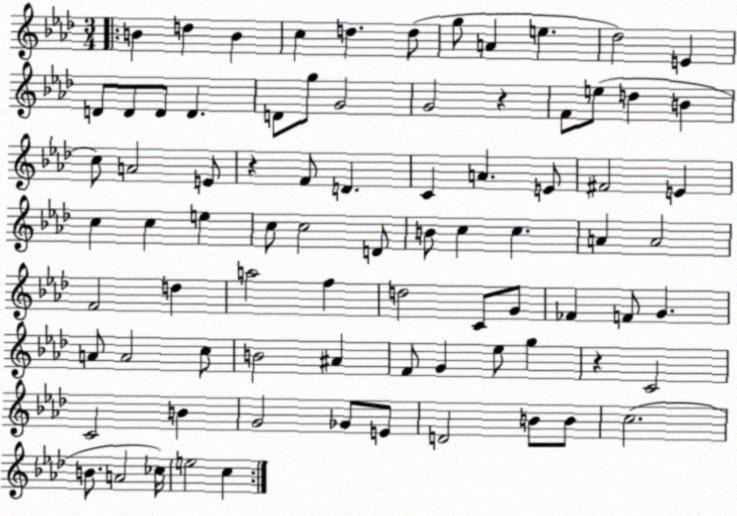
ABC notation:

X:1
T:
M:3/4
L:1/8
K:Ab
|: =B2 =d2 =B2 | c2 =d3 (=d | g =A2 =e3 | d4) =E2 |
=D =D =D =D3 | =D g G4 | G4 z2 | F (=e =d2 =B2 |
c) =A4 =E | z2 F =D3 | C2 =A3 =E | ^F4 =E2 |
c2 c2 =e2 | c c4 =D | =B c2 c3 | =A2 =A4 |
F4 =d2 | =a4 f2 | =d4 C G | _F2 =F G3 |
=A =A4 c | =B4 ^A2 | F G2 e g2 | z2 C4 |
C4 =B2 | G4 _G =E | =D4 =B =B | (c6 |
=B3/2 =A4 _c/2) | =e4 c2 :|